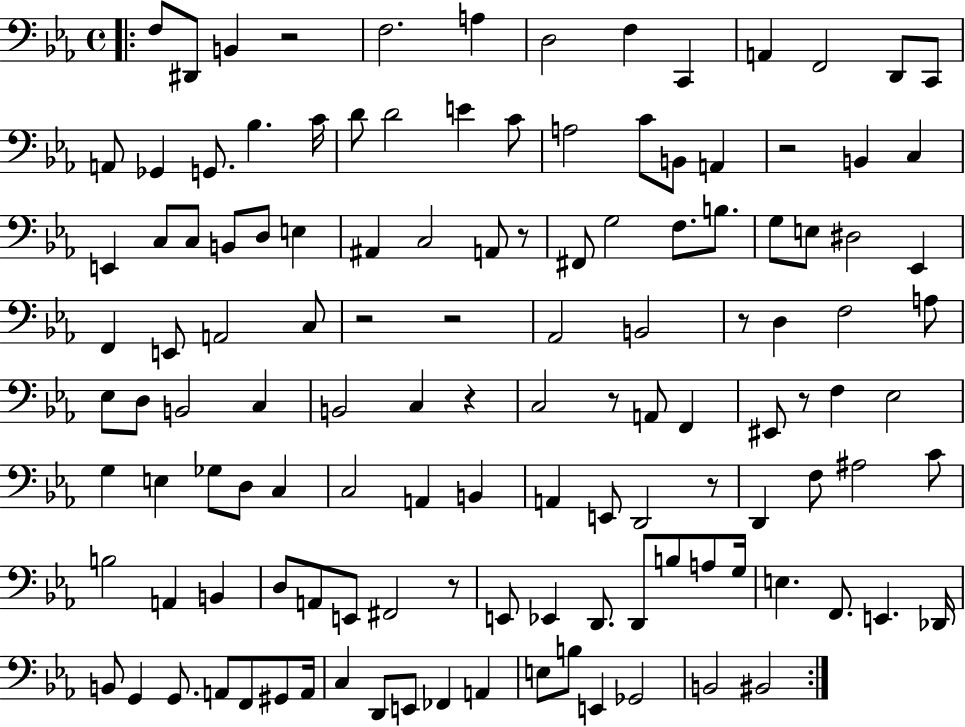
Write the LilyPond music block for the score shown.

{
  \clef bass
  \time 4/4
  \defaultTimeSignature
  \key ees \major
  \repeat volta 2 { \bar ".|:" f8 dis,8 b,4 r2 | f2. a4 | d2 f4 c,4 | a,4 f,2 d,8 c,8 | \break a,8 ges,4 g,8. bes4. c'16 | d'8 d'2 e'4 c'8 | a2 c'8 b,8 a,4 | r2 b,4 c4 | \break e,4 c8 c8 b,8 d8 e4 | ais,4 c2 a,8 r8 | fis,8 g2 f8. b8. | g8 e8 dis2 ees,4 | \break f,4 e,8 a,2 c8 | r2 r2 | aes,2 b,2 | r8 d4 f2 a8 | \break ees8 d8 b,2 c4 | b,2 c4 r4 | c2 r8 a,8 f,4 | eis,8 r8 f4 ees2 | \break g4 e4 ges8 d8 c4 | c2 a,4 b,4 | a,4 e,8 d,2 r8 | d,4 f8 ais2 c'8 | \break b2 a,4 b,4 | d8 a,8 e,8 fis,2 r8 | e,8 ees,4 d,8. d,8 b8 a8 g16 | e4. f,8. e,4. des,16 | \break b,8 g,4 g,8. a,8 f,8 gis,8 a,16 | c4 d,8 e,8 fes,4 a,4 | e8 b8 e,4 ges,2 | b,2 bis,2 | \break }
}